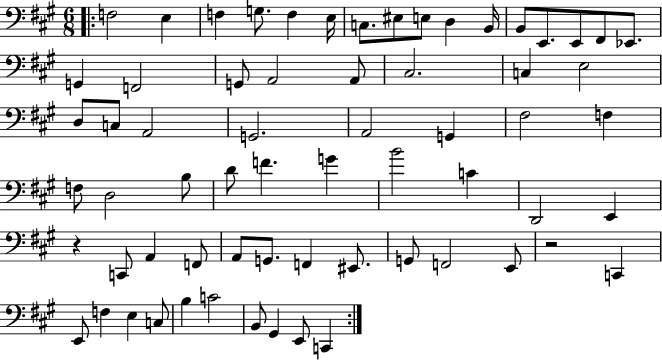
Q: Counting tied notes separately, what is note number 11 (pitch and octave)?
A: B2